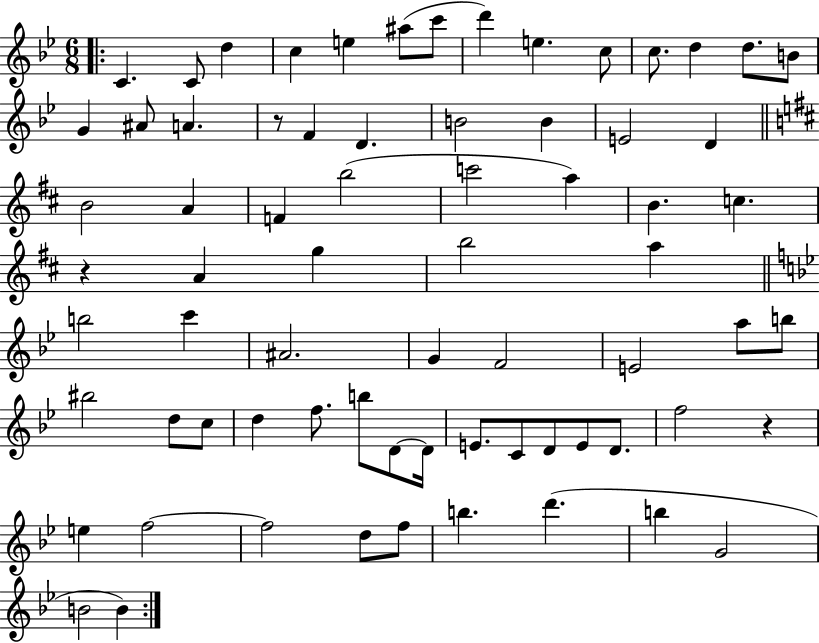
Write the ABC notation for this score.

X:1
T:
M:6/8
L:1/8
K:Bb
|: C3 C d2 | c2 =e2 (^a c' | d'2) =e3 c | c3/2 d2 d3/2 =B |
G2 ^A =A3 | z F2 D3 | =B4 =B2 | =E4 D2 ||
K:D
B4 A2 | =F2 (b4 | =c'4 a2) | B3 =c3 |
z2 A2 g2 | b4 a2 ||
K:Gm
=b4 c'2 | ^A6 | G2 F4 | =E4 a =b |
^b4 d c | d2 f3/2 =b D- D/2 | =E3/2 C D =E D3/2 | f4 z2 |
=e2 f4- | f4 d f | =b3 (d'3 | =b2 G4 |
=B4 =B2) :|